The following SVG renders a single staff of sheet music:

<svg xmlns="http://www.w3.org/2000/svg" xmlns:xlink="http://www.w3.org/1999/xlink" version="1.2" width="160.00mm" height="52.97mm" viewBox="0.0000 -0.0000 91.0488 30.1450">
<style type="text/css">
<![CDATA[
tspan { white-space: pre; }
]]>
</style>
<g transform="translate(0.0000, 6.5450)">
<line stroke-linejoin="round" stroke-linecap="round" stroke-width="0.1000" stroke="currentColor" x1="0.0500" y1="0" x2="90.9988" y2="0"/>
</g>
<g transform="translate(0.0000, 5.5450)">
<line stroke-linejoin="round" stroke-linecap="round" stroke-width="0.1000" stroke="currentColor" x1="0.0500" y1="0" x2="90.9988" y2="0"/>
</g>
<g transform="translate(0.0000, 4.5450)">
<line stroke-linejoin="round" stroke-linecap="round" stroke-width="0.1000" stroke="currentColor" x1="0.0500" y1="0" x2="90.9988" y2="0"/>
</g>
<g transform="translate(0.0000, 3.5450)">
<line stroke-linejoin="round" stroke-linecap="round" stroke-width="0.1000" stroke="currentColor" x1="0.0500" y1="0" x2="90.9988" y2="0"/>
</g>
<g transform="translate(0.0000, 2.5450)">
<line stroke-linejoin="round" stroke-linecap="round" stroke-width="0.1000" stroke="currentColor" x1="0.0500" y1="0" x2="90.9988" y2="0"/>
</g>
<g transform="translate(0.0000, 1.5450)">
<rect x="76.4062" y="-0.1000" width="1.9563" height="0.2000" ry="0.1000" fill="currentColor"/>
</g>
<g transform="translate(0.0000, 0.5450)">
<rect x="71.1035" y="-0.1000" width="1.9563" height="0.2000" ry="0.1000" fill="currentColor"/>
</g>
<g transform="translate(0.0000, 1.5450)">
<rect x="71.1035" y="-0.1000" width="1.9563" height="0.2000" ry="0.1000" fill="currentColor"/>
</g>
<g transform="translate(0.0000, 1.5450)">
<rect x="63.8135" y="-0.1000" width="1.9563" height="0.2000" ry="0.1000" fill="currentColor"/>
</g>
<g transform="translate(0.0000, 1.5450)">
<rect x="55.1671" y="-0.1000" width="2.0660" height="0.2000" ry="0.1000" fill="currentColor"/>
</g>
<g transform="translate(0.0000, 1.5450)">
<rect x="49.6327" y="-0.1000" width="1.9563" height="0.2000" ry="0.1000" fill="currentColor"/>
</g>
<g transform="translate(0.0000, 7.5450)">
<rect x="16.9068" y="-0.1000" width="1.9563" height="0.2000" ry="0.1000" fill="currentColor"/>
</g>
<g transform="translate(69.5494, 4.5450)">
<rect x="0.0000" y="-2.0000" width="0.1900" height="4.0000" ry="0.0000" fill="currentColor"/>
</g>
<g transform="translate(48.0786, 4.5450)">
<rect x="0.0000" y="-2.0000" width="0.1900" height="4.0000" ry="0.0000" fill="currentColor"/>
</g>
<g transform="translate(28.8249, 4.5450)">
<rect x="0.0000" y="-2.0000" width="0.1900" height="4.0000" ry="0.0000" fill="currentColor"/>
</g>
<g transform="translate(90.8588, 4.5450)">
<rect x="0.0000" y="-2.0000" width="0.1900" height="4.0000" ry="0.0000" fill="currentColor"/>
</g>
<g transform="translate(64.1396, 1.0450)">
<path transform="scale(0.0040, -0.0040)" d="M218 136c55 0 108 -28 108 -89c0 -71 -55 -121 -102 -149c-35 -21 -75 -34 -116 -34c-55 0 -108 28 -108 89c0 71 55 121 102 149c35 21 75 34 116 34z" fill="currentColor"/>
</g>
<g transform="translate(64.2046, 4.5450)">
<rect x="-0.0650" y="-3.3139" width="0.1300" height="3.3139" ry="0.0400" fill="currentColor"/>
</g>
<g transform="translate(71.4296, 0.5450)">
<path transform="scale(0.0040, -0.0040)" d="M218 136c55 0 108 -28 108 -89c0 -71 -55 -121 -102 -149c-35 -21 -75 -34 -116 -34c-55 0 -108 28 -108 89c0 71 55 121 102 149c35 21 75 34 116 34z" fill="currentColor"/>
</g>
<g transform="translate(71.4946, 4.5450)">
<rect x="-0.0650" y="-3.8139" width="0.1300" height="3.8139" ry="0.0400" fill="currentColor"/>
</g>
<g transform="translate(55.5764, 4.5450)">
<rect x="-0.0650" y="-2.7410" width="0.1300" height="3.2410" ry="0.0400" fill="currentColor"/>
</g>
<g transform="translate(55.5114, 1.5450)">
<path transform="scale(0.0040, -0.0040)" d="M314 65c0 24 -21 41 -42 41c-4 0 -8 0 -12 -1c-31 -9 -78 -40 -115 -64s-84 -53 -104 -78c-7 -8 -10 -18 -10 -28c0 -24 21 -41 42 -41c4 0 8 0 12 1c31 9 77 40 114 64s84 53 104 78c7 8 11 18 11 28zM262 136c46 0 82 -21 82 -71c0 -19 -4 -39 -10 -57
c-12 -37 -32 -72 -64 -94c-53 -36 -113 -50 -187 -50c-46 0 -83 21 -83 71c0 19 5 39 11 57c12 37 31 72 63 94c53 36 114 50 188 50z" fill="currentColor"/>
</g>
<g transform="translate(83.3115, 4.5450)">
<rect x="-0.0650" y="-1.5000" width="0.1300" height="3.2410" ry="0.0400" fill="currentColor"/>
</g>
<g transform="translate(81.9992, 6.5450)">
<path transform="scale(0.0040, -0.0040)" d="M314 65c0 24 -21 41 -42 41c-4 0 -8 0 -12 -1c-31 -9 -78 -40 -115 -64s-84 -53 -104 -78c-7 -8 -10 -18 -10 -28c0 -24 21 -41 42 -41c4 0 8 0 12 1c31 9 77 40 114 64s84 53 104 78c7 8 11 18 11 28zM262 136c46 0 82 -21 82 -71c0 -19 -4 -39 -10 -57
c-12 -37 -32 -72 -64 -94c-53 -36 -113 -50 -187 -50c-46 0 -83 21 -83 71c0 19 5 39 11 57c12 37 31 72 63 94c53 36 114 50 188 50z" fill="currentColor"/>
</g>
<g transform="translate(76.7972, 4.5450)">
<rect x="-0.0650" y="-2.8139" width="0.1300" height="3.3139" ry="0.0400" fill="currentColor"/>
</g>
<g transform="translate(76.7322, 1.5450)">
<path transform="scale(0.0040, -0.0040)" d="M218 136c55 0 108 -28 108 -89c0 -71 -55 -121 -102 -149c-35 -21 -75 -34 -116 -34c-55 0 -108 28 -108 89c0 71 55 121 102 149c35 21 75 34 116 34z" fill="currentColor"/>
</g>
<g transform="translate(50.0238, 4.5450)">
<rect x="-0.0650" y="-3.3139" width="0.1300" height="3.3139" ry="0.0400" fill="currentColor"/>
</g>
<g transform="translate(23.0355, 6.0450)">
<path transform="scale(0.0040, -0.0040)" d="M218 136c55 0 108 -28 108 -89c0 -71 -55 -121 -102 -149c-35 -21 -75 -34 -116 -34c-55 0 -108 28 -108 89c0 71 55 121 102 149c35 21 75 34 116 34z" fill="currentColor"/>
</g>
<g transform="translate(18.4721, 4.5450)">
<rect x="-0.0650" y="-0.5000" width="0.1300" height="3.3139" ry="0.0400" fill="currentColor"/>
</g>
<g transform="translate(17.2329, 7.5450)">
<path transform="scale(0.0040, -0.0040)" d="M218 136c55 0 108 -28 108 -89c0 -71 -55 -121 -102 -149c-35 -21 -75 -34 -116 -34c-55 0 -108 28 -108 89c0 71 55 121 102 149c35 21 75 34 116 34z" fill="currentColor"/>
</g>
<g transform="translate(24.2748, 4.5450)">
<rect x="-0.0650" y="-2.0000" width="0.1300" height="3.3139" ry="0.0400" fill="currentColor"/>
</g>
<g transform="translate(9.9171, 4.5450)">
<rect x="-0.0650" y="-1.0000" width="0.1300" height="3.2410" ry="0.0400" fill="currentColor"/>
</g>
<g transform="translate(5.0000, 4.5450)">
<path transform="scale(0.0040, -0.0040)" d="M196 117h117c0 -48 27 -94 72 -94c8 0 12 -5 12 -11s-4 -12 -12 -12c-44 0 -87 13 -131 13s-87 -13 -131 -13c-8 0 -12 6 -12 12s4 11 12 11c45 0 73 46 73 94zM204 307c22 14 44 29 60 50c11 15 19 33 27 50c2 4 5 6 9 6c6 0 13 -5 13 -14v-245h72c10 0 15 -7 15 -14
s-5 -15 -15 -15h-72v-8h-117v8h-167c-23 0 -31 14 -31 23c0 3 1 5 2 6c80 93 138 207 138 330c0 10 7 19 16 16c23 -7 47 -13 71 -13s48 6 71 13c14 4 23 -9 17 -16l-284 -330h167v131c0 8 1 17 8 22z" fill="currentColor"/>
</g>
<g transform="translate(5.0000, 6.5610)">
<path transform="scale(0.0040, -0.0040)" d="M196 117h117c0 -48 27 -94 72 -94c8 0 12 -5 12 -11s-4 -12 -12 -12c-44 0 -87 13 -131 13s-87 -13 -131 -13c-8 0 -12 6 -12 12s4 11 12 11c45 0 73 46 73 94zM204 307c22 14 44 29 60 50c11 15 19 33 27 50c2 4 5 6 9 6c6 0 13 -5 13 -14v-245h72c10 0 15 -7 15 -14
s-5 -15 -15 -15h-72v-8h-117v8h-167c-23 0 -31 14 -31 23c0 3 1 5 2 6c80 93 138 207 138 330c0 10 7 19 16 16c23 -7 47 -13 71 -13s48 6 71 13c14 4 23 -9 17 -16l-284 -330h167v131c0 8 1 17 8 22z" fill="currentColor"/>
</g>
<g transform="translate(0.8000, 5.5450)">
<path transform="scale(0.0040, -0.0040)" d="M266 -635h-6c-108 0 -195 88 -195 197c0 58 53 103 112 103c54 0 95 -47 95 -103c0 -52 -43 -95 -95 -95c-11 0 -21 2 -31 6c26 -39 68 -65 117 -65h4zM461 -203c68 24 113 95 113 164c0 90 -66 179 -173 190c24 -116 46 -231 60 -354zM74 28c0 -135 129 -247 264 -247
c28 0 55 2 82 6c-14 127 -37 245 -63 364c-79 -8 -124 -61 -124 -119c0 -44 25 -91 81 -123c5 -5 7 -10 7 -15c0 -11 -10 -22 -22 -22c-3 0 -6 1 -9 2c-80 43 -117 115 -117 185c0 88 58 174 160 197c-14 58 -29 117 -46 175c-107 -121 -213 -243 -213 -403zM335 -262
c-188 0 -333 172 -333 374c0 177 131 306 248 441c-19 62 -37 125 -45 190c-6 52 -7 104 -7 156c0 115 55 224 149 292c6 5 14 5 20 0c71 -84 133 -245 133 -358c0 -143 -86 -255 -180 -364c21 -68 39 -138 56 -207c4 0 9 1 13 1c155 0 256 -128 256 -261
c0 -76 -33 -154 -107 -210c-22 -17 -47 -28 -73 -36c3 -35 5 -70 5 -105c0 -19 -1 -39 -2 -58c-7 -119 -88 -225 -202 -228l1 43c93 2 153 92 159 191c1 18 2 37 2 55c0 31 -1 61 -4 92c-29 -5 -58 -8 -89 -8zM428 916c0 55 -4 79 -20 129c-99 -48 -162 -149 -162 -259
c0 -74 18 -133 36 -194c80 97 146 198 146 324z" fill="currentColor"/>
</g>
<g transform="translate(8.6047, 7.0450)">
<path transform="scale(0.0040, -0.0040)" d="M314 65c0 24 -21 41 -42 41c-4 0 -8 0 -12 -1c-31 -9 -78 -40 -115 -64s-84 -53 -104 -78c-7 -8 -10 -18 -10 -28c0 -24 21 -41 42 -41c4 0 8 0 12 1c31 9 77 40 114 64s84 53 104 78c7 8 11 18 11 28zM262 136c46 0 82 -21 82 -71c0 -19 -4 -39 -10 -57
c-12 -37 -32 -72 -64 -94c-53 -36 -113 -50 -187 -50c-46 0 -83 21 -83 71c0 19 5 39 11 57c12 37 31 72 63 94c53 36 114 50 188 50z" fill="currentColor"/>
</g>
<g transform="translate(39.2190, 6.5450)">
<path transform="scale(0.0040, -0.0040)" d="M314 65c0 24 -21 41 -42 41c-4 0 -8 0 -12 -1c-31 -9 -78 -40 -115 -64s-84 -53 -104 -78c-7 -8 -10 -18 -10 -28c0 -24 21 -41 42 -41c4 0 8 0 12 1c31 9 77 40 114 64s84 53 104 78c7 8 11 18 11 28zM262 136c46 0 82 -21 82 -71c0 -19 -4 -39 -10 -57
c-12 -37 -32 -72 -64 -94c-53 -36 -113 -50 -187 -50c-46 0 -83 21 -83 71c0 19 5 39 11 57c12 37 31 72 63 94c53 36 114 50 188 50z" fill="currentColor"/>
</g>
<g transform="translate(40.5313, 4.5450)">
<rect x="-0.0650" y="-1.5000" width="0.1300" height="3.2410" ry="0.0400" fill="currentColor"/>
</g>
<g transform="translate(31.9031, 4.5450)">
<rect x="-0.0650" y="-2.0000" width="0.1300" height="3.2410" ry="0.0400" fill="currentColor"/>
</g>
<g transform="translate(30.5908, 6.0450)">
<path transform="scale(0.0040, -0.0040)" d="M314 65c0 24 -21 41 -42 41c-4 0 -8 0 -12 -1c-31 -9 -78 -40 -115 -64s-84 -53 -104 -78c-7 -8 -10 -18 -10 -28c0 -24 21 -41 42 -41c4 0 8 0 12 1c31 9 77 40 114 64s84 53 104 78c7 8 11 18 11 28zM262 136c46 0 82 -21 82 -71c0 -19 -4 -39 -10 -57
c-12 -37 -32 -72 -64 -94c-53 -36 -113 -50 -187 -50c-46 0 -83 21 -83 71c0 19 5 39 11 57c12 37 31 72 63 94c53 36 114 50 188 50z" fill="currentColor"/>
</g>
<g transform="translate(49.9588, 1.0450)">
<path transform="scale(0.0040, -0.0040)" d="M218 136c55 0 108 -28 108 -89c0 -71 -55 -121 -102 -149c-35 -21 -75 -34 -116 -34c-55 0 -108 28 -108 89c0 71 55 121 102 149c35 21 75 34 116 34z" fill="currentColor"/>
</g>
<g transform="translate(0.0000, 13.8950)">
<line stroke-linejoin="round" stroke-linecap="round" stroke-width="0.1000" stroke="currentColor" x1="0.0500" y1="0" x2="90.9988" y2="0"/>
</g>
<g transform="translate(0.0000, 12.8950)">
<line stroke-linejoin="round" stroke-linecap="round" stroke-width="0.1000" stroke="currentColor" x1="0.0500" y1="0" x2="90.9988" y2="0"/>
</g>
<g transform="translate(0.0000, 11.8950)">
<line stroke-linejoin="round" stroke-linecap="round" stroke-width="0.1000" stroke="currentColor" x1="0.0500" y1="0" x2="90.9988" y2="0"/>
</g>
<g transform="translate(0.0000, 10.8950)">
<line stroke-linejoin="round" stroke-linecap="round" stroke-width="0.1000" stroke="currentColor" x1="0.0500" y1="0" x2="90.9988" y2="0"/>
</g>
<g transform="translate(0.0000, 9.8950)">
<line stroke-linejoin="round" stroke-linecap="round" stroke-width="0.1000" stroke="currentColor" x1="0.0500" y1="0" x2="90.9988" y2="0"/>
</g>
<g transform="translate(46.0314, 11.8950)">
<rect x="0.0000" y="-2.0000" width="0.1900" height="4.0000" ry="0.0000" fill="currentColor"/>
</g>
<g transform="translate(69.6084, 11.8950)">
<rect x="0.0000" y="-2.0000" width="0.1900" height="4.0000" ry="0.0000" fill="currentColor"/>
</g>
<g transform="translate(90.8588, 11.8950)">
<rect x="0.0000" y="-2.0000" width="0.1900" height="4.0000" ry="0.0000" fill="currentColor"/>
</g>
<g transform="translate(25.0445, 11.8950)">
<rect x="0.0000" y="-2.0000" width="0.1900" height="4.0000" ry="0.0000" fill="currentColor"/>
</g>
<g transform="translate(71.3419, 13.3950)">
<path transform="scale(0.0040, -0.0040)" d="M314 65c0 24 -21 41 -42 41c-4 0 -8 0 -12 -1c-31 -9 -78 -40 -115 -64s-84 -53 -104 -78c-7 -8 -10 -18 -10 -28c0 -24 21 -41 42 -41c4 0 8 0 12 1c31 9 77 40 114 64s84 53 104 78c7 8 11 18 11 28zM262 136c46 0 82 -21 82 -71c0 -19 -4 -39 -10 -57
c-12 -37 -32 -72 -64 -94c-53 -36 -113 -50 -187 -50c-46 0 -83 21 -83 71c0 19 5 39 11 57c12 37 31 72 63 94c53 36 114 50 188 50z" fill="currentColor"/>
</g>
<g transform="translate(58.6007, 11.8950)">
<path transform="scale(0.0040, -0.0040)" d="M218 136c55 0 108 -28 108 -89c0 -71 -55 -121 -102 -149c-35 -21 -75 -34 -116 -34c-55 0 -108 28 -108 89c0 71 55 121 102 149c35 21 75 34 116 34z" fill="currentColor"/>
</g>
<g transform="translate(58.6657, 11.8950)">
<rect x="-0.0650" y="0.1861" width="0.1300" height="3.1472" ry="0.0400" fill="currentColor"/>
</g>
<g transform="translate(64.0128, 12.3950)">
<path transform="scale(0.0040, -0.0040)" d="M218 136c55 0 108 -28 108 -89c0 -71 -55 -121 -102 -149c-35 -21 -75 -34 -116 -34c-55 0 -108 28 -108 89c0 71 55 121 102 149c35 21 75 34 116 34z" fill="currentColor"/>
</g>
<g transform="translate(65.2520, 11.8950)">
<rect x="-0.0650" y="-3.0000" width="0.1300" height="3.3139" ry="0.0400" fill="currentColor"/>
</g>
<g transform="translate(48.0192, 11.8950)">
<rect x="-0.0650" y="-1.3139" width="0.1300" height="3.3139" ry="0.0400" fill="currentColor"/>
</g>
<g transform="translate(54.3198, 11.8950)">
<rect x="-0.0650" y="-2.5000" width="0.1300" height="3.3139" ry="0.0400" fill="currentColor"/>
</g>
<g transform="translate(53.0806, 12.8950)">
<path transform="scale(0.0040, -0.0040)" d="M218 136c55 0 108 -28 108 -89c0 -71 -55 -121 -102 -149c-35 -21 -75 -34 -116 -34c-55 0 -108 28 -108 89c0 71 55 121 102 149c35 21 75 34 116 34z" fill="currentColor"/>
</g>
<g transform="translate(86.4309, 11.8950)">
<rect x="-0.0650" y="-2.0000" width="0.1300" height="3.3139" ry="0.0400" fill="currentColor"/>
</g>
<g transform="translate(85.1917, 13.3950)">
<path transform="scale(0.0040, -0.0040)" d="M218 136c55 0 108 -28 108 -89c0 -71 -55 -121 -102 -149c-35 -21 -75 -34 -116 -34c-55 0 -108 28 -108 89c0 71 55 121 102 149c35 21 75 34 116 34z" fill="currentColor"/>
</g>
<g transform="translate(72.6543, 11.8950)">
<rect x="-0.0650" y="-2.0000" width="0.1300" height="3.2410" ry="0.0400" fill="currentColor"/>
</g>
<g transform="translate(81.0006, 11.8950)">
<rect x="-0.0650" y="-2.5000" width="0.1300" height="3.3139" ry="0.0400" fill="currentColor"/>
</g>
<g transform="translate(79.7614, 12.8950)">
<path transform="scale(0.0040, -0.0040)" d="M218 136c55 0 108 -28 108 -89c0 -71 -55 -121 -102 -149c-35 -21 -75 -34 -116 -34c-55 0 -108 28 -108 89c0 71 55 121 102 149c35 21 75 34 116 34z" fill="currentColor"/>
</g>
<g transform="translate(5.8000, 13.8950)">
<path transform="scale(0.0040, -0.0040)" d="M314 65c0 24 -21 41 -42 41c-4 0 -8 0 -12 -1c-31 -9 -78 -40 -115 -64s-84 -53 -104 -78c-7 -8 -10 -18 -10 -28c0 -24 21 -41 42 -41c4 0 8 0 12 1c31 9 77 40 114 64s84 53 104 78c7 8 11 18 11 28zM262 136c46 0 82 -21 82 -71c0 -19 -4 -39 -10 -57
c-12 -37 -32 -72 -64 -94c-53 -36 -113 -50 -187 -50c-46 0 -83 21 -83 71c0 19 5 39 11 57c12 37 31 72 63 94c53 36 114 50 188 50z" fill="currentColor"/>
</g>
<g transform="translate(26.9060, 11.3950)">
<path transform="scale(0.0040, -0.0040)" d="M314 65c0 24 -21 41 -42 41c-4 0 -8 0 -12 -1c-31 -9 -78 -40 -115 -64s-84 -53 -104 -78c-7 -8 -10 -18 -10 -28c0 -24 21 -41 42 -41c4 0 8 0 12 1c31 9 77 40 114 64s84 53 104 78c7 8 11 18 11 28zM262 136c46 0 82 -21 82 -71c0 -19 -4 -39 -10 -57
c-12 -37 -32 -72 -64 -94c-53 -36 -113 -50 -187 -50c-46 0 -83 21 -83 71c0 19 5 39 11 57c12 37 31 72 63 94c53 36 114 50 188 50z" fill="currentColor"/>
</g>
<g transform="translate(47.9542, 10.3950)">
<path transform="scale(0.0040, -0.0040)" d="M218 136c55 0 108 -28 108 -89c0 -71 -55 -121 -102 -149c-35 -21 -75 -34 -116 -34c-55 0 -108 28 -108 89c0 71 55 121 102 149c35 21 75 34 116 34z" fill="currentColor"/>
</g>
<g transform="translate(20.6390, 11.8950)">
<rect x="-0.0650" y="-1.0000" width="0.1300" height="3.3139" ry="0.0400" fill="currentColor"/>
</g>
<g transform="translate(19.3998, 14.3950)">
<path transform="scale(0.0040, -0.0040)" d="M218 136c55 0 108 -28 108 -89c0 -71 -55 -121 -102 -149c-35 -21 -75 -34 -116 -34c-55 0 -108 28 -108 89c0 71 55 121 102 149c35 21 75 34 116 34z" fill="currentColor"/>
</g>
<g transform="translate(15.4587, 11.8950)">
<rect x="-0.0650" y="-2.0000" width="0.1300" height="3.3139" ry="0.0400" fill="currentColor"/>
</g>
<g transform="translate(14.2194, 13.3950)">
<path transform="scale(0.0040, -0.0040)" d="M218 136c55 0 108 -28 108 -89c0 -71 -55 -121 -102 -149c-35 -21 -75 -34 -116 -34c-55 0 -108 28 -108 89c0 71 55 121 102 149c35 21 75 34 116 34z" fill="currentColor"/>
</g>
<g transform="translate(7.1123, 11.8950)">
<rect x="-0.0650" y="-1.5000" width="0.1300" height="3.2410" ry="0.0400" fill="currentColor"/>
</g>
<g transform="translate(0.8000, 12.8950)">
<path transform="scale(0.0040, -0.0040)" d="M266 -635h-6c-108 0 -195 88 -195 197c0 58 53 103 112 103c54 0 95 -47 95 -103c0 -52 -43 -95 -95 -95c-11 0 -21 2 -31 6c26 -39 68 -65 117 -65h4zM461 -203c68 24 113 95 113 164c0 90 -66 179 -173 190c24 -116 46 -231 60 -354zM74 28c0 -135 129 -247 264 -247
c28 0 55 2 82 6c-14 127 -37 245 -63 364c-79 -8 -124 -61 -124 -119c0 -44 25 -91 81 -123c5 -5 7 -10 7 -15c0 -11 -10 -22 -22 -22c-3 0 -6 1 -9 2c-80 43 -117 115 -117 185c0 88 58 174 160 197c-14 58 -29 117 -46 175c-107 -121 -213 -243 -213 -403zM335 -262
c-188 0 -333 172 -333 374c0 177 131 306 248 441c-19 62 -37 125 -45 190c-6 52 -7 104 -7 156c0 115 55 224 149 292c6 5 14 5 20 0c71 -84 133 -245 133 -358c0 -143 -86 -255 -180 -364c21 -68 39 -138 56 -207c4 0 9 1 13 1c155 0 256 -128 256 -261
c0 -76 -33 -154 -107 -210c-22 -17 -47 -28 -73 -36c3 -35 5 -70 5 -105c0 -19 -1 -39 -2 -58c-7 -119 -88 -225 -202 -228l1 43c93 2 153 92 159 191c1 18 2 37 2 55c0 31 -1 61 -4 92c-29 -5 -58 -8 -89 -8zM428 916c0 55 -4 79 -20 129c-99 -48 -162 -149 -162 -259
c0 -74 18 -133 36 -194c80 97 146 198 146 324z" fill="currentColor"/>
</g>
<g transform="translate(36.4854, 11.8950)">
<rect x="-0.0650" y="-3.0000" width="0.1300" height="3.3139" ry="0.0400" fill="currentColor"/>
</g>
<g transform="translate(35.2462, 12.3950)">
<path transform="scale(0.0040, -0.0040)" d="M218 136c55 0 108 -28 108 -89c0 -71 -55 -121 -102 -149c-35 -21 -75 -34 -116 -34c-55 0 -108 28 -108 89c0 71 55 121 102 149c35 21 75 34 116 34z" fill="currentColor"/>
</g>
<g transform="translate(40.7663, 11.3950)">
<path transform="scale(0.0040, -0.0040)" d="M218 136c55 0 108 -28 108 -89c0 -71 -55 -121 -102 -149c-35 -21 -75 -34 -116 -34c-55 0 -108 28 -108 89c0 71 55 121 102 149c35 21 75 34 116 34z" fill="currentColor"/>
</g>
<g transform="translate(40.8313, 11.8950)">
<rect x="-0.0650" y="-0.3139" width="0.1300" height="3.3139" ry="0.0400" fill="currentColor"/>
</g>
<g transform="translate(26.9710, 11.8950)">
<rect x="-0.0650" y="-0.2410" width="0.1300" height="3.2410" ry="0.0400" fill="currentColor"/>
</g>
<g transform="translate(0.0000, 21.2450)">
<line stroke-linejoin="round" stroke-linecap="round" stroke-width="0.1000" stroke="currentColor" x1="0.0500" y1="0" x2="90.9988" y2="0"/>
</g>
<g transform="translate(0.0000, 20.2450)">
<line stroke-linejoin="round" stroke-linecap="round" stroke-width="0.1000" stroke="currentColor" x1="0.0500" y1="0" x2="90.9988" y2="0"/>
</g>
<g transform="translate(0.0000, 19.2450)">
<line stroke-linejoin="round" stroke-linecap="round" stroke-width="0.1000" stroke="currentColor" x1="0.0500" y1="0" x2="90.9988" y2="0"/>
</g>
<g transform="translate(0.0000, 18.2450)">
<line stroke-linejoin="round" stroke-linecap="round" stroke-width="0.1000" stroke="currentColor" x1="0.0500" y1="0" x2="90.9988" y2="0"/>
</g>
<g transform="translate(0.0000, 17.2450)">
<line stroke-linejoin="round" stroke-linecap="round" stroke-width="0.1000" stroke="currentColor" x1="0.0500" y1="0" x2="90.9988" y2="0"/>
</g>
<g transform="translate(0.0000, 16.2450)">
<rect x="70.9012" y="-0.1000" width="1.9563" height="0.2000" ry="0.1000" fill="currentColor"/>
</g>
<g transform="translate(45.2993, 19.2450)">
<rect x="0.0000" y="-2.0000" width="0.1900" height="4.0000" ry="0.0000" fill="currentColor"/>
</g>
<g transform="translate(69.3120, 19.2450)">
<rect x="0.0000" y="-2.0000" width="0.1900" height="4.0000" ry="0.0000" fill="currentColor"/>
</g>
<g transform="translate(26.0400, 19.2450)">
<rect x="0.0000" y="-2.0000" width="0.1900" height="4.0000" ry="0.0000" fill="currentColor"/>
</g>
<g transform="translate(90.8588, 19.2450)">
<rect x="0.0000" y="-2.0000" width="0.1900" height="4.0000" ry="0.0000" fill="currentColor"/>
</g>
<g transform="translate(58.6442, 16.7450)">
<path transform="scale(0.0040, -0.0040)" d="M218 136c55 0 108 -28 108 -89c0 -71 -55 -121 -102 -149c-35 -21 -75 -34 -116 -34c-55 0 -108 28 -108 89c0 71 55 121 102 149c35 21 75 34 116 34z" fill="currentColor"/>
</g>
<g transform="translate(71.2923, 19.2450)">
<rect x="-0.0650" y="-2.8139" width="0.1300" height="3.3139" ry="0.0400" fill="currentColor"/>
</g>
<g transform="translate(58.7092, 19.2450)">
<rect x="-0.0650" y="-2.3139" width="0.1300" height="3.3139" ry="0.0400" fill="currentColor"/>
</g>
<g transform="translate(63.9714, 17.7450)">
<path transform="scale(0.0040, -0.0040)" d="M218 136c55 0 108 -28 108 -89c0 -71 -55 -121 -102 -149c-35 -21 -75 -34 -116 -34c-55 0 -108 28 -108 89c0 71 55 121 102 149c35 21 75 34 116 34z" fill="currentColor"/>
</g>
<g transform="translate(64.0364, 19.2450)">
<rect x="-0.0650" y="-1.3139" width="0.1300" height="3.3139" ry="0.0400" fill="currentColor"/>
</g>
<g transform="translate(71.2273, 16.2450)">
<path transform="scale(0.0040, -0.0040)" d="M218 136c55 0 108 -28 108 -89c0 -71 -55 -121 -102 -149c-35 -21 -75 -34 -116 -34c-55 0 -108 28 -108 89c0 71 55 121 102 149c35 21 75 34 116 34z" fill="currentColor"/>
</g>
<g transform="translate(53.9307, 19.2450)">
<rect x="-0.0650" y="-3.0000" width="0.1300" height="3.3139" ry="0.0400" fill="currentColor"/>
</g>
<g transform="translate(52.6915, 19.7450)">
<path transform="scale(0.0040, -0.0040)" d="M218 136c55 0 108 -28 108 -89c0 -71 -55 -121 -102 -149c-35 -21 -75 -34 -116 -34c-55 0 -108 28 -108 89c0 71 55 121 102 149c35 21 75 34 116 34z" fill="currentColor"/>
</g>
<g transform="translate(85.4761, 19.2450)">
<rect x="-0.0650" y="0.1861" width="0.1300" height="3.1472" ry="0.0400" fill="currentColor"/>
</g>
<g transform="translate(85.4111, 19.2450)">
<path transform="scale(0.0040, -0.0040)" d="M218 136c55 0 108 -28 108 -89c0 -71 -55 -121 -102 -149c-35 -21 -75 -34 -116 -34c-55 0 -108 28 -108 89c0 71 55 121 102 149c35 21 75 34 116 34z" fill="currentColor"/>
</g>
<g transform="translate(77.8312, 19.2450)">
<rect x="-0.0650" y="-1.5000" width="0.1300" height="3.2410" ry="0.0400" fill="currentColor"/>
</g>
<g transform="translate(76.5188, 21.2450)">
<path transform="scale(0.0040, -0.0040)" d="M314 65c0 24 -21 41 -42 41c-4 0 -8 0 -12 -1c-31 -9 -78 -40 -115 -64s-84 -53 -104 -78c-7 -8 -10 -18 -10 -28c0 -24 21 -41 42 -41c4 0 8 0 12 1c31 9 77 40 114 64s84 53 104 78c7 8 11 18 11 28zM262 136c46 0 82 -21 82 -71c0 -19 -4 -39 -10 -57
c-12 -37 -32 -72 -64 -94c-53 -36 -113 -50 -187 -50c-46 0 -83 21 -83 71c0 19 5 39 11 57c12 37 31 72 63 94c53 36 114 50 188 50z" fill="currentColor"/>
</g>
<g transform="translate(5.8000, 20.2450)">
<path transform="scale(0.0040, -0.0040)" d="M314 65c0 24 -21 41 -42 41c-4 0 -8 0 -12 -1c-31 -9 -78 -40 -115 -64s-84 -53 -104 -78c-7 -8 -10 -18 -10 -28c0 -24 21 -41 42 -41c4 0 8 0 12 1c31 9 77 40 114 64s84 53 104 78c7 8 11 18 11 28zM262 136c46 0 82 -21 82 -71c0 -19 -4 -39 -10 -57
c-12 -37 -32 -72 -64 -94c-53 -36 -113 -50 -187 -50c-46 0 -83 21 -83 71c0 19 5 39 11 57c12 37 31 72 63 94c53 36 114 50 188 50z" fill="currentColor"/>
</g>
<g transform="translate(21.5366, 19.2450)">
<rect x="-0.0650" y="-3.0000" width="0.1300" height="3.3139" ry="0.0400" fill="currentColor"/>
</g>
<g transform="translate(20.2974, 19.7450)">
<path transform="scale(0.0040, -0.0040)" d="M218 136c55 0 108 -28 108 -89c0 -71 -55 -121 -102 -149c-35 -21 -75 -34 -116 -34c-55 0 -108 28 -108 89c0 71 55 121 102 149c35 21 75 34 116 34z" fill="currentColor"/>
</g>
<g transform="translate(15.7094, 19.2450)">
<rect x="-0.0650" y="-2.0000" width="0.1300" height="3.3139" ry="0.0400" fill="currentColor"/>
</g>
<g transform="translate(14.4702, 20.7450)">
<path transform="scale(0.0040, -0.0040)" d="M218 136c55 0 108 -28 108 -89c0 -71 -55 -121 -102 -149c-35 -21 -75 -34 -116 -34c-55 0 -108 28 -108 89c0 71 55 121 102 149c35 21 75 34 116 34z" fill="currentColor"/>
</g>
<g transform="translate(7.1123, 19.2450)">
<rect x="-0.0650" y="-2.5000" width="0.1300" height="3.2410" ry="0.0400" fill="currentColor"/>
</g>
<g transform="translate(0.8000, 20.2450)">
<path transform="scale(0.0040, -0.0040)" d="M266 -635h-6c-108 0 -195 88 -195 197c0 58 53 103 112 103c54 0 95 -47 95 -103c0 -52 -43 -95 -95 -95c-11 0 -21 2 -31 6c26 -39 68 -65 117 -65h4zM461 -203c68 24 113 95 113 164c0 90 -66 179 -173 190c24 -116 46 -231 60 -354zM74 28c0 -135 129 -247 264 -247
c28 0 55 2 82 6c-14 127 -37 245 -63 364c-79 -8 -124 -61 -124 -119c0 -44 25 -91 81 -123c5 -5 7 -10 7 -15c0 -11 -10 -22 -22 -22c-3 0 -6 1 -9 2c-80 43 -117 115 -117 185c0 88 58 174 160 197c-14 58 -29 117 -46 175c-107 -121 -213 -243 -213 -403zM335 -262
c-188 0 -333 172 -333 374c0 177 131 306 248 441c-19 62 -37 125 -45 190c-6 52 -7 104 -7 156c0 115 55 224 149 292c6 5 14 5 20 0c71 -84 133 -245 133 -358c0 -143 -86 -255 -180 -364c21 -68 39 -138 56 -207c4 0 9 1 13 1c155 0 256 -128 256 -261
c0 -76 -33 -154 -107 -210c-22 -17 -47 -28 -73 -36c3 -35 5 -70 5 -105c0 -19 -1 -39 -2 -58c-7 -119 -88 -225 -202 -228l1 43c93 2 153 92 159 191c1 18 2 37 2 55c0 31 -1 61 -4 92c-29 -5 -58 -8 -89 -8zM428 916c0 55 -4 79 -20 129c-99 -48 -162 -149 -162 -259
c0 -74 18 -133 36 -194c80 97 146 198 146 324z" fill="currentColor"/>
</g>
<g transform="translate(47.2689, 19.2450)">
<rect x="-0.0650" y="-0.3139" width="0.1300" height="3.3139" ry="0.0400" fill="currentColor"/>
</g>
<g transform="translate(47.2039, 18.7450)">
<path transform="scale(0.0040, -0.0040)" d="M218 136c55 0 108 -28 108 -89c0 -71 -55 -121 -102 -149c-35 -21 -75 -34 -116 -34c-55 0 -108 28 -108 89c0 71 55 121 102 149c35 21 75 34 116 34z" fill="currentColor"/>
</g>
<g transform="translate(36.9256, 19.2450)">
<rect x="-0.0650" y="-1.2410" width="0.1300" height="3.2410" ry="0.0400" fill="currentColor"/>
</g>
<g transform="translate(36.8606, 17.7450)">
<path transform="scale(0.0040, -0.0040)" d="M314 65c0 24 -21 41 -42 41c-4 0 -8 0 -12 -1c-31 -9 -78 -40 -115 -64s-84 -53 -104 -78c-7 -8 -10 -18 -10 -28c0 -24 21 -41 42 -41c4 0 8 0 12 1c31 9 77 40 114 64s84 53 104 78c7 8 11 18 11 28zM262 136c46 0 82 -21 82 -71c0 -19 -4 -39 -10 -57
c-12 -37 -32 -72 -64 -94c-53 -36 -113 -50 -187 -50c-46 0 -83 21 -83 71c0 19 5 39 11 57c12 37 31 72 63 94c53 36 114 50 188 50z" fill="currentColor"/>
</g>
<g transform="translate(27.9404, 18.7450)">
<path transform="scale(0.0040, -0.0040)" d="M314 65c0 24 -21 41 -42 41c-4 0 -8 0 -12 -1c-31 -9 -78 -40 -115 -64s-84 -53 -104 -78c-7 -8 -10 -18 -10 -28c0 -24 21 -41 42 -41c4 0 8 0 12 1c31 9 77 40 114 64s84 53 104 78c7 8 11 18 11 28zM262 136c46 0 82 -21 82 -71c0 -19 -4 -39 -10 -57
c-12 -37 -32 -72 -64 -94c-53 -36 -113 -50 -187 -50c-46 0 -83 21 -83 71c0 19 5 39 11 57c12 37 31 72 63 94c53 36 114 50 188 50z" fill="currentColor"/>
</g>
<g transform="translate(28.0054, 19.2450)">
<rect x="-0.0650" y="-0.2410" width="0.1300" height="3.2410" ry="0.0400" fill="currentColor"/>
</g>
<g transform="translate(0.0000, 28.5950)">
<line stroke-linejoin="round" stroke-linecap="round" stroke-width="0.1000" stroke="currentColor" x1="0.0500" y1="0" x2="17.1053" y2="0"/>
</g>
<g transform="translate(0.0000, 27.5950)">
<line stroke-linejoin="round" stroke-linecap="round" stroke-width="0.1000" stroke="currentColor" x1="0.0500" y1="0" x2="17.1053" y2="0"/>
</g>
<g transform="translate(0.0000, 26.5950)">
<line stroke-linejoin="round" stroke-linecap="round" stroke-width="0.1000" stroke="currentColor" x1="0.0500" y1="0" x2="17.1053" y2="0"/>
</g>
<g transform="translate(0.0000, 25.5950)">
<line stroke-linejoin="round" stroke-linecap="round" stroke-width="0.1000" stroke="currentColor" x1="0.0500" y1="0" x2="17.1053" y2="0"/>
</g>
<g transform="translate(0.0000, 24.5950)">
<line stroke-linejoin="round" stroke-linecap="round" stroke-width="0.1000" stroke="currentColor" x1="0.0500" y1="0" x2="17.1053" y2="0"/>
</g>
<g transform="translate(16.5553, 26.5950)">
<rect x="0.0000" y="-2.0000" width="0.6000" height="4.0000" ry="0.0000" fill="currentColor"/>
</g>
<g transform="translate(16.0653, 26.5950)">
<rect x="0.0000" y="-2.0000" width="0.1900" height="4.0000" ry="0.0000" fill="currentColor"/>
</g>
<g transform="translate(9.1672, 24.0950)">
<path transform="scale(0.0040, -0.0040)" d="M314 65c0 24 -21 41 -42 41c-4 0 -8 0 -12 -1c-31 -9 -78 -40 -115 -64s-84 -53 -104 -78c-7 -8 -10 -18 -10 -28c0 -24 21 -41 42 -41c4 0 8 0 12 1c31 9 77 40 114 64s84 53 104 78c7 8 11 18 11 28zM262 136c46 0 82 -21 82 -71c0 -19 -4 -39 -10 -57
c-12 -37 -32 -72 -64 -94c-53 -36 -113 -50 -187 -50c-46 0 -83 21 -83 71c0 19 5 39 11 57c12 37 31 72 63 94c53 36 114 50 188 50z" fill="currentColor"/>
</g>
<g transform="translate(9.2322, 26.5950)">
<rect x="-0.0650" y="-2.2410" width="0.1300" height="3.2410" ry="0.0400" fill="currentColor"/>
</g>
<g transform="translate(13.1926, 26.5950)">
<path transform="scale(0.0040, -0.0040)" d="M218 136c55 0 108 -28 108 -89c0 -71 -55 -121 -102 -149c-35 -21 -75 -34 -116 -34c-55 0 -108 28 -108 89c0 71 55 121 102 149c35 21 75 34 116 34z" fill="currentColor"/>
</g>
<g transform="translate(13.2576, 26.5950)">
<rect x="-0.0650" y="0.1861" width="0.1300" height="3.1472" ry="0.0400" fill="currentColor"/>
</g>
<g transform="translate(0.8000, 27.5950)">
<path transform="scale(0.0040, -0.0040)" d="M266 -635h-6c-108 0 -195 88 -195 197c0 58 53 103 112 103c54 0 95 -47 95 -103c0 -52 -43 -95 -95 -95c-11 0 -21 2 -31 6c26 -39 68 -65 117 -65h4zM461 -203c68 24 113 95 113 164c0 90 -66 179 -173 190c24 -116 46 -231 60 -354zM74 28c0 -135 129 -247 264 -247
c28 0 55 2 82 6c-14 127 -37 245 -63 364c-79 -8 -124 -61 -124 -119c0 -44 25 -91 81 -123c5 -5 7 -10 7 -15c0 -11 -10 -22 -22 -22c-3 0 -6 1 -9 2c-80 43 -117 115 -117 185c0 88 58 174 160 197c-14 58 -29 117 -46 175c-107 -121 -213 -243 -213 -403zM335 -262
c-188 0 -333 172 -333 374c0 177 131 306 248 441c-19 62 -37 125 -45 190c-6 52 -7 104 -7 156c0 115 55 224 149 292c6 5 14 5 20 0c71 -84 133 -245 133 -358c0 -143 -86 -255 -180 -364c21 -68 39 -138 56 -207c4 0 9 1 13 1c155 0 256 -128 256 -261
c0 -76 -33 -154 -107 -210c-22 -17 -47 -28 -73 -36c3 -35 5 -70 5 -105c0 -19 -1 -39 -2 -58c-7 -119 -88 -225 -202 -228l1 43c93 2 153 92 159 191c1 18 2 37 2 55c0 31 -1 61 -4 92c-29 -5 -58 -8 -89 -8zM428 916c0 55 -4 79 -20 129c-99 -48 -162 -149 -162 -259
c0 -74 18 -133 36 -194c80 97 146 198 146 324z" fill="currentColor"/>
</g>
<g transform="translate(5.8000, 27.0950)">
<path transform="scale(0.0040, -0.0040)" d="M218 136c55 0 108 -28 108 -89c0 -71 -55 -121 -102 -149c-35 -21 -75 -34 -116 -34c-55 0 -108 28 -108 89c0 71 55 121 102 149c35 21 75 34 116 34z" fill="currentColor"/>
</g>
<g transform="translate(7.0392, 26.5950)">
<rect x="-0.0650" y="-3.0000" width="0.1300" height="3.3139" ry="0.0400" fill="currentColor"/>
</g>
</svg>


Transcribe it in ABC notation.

X:1
T:
M:4/4
L:1/8
K:C
D4 C2 F2 | F4 E4 | b2 a4 b2 | c'2 a2 E4 |
E4 F2 D2 | c4 A2 c2 | e2 G2 B2 A2 | F4 G2 F2 |
G4 F2 A2 | c4 e4 | c2 A2 g2 e2 | a2 E4 B2 |
A2 g4 B2 |]